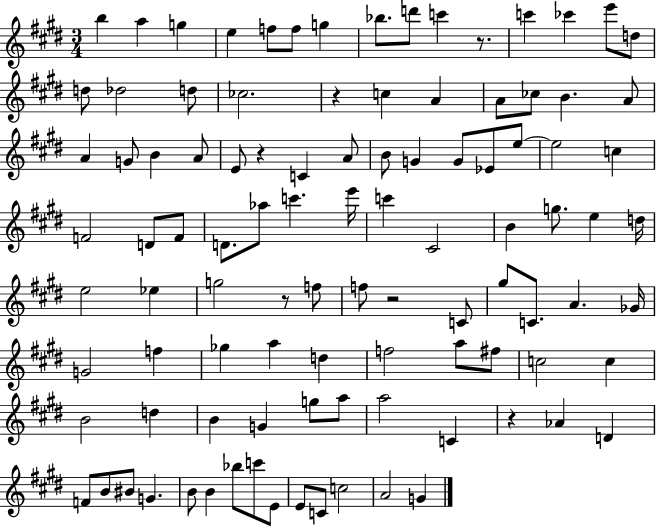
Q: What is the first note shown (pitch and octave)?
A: B5